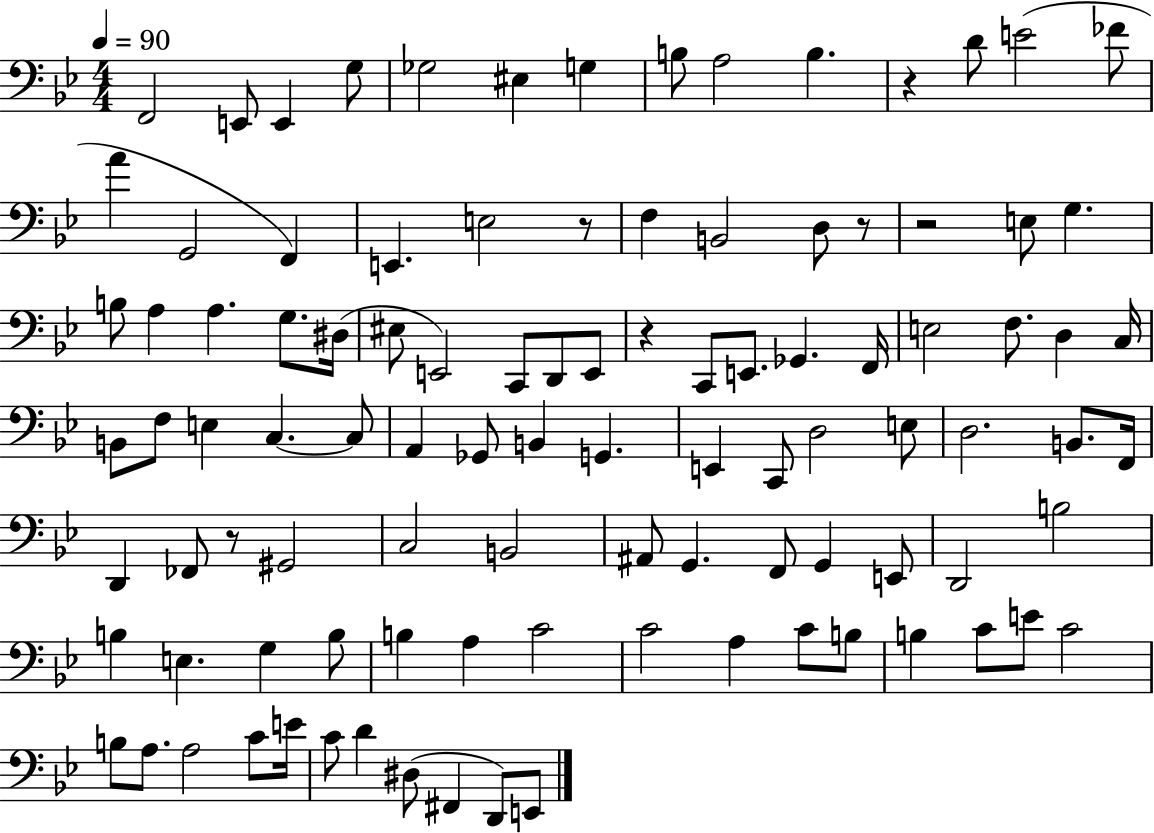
{
  \clef bass
  \numericTimeSignature
  \time 4/4
  \key bes \major
  \tempo 4 = 90
  f,2 e,8 e,4 g8 | ges2 eis4 g4 | b8 a2 b4. | r4 d'8 e'2( fes'8 | \break a'4 g,2 f,4) | e,4. e2 r8 | f4 b,2 d8 r8 | r2 e8 g4. | \break b8 a4 a4. g8. dis16( | eis8 e,2) c,8 d,8 e,8 | r4 c,8 e,8. ges,4. f,16 | e2 f8. d4 c16 | \break b,8 f8 e4 c4.~ c8 | a,4 ges,8 b,4 g,4. | e,4 c,8 d2 e8 | d2. b,8. f,16 | \break d,4 fes,8 r8 gis,2 | c2 b,2 | ais,8 g,4. f,8 g,4 e,8 | d,2 b2 | \break b4 e4. g4 b8 | b4 a4 c'2 | c'2 a4 c'8 b8 | b4 c'8 e'8 c'2 | \break b8 a8. a2 c'8 e'16 | c'8 d'4 dis8( fis,4 d,8) e,8 | \bar "|."
}